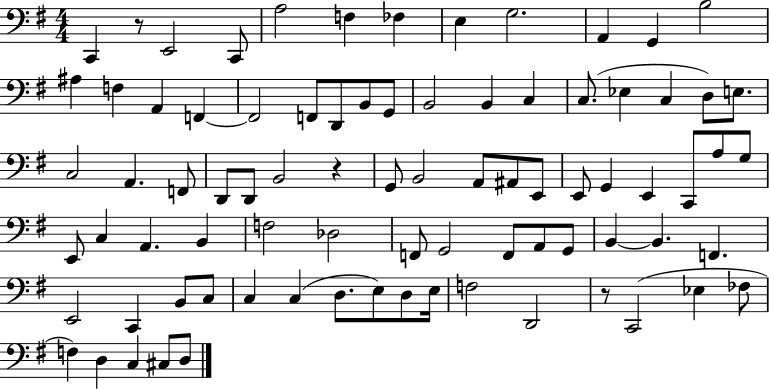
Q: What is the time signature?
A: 4/4